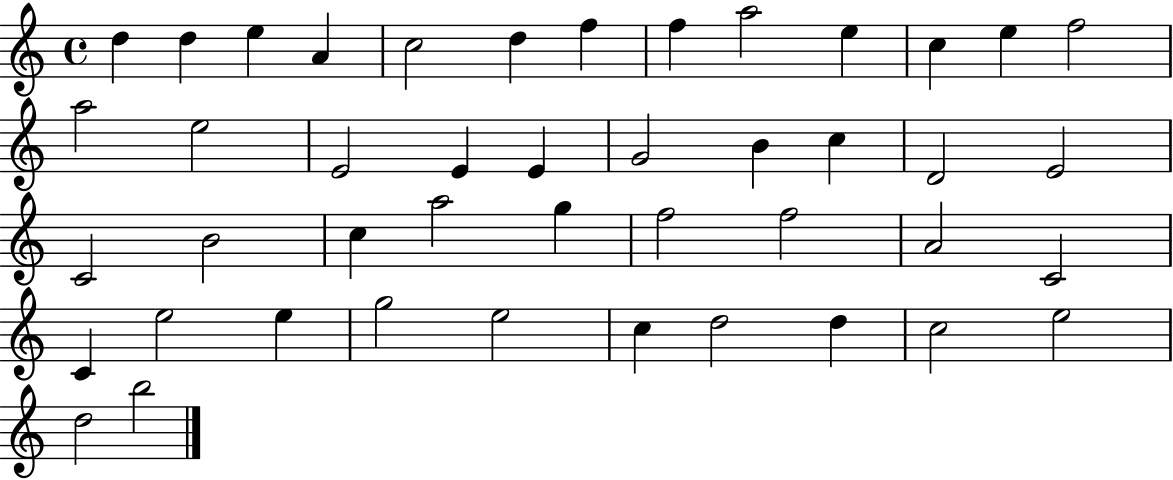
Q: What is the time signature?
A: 4/4